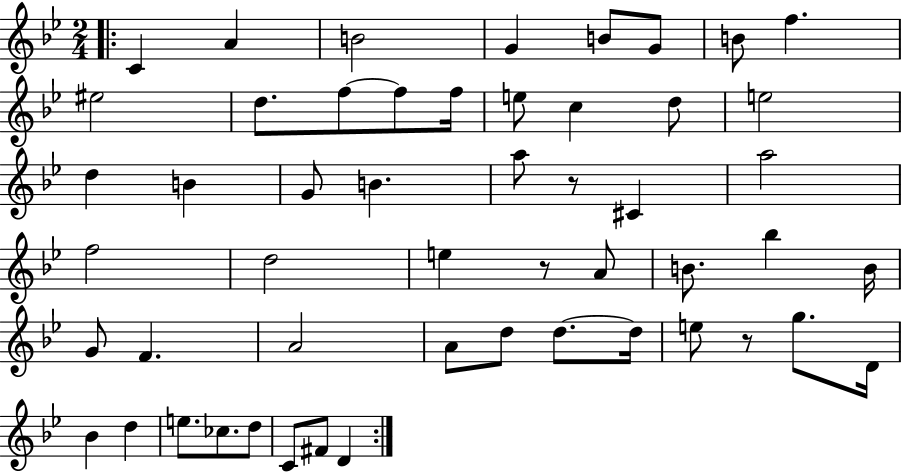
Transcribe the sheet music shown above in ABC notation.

X:1
T:
M:2/4
L:1/8
K:Bb
|: C2 A2 | =B4 | G2 =B G | =B f3 |
^e4 | d3/2 f- f f/2 | =e c2 d | =e4 |
d2 =B2 | G =B3 | a z ^C2 | a4 |
f4 | d4 | =e2 z A | =B3/2 _b2 =B/2 |
G F3 | A4 | A d d3/2- d/2 | =e z g3/2 D/2 |
B2 d2 | =e3/2 _c3/2 d | C ^F D2 :|